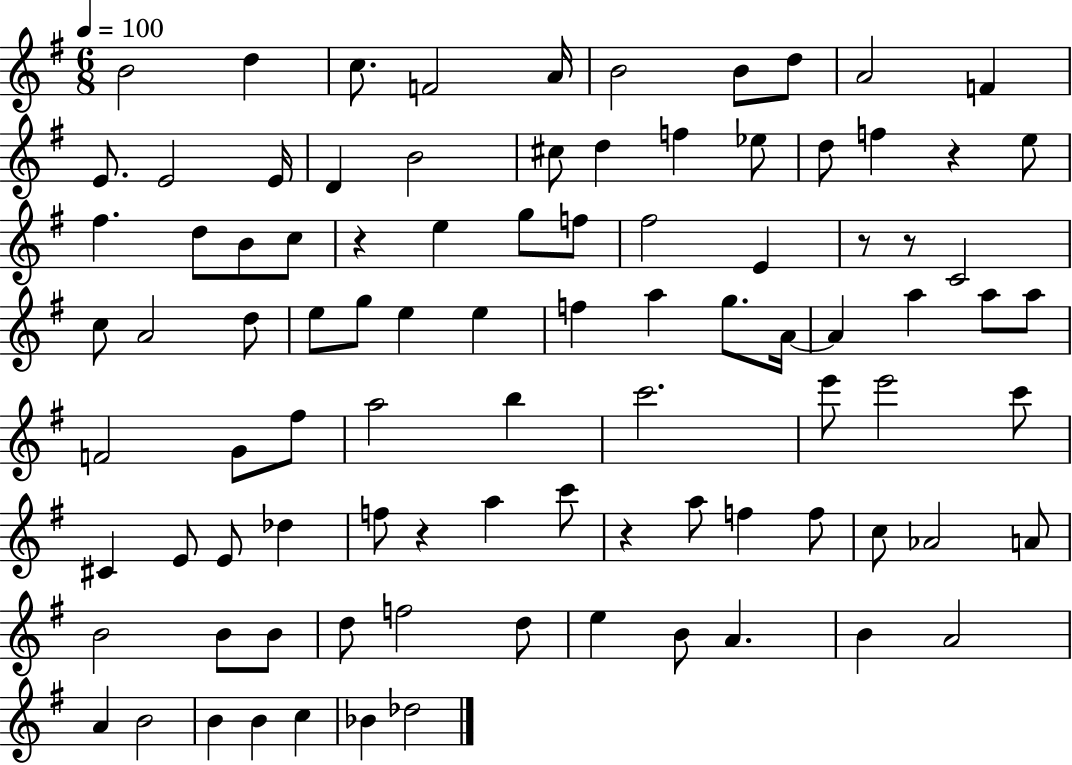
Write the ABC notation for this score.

X:1
T:
M:6/8
L:1/8
Q:1/4=100
K:G
B4 d2 | c3/2 =F4 A/2 | B4 B d | A4 =F2 |
E3/2 E4 E/2 | D2 B4 | ^c d2 =f2 _e | d =f2 z2 e |
f3 d B c | z2 e2 g =f | f4 E2 | z z C4 |
c A4 d | e g e2 e2 | =f2 a2 g3/2 A/2- | A2 a2 a a |
=F4 G ^f | a4 b2 | c'6 | e' e'4 c' |
^C2 E E _d2 | =f z2 a2 c' | z2 a =f2 =f | c _A4 =A |
B4 B B | d =f4 d | e2 B A3 | B2 A4 |
A2 B4 | B2 B2 c2 | _B2 _d4 |]